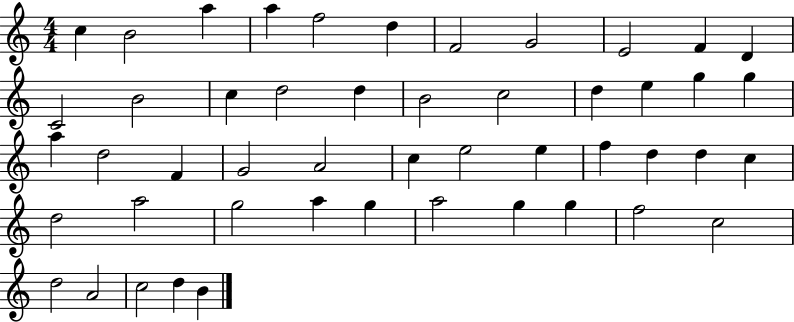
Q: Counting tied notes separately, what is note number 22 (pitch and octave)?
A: G5